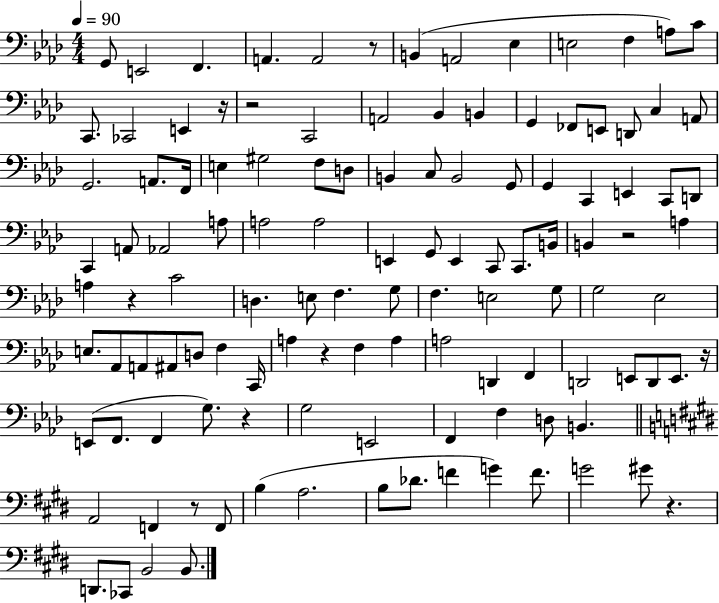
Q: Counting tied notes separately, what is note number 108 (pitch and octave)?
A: B2